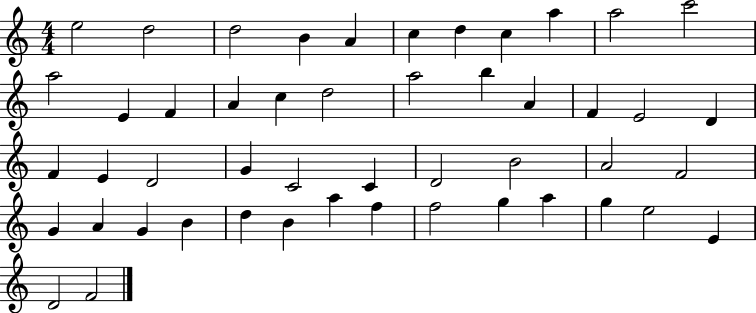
X:1
T:
M:4/4
L:1/8
K:C
e4 d4 | d4 B2 A2 | c2 d2 c2 a2 | a4 c'4 |
a4 E2 F2 | A2 c2 d4 | a4 b2 A2 | F2 E4 D2 |
F2 E2 D4 | G2 C4 C2 | D4 B4 | A4 F4 |
G2 A2 G2 B2 | d2 B2 a2 f2 | f4 g2 a2 | g2 e4 E2 |
D4 F4 |]